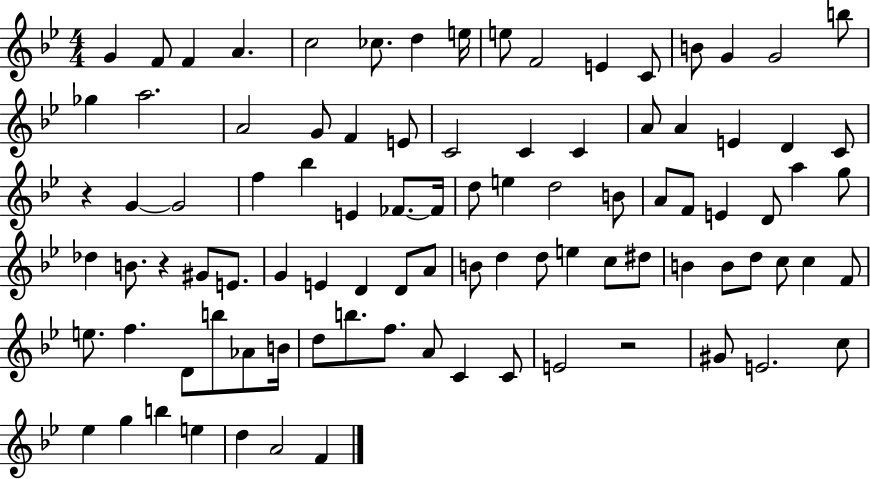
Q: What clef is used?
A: treble